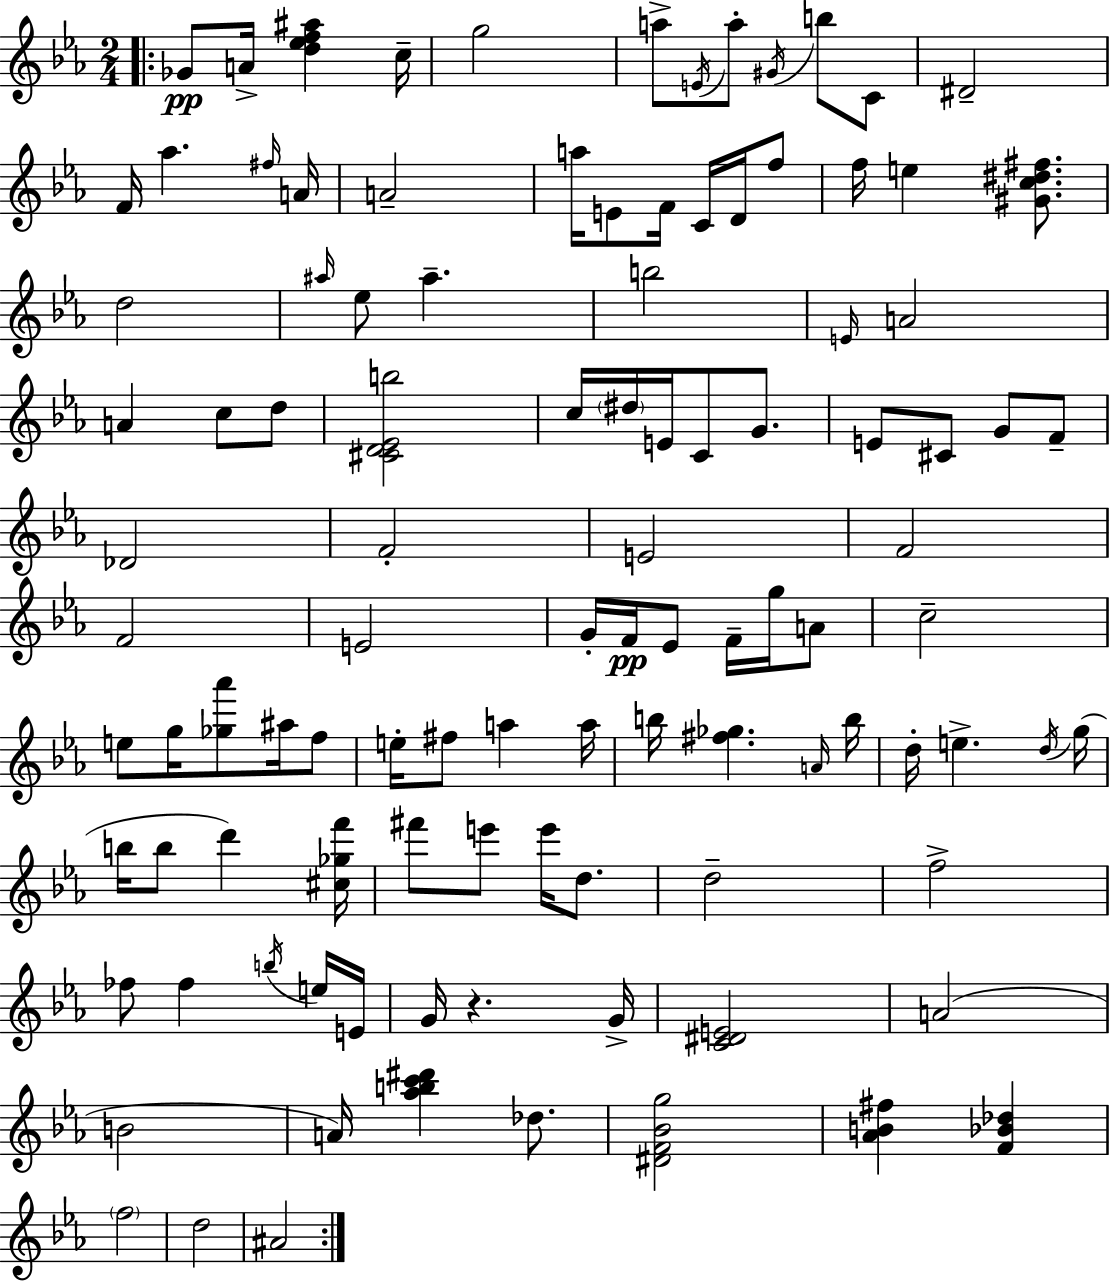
Gb4/e A4/s [D5,Eb5,F5,A#5]/q C5/s G5/h A5/e {E4/s} A5/e {G#4/s} B5/e C4/e D#4/h F4/s Ab5/q. {F#5/s} A4/s A4/h A5/s E4/e F4/s C4/s D4/s F5/e F5/s E5/q [G#4,C5,D#5,F#5]/e. D5/h {A#5/s} Eb5/e A#5/q. B5/h {E4/s} A4/h A4/q C5/e D5/e [C#4,D4,Eb4,B5]/h C5/s D#5/s E4/s C4/e G4/e. E4/e C#4/e G4/e F4/e Db4/h F4/h E4/h F4/h F4/h E4/h G4/s F4/s Eb4/e F4/s G5/s A4/e C5/h E5/e G5/s [Gb5,Ab6]/e A#5/s F5/e E5/s F#5/e A5/q A5/s B5/s [F#5,Gb5]/q. {A4/s} B5/s D5/s E5/q. {D5/s} G5/s B5/s B5/e D6/q [C#5,Gb5,F6]/s F#6/e E6/e E6/s D5/e. D5/h F5/h Fb5/e Fb5/q {B5/s} E5/s E4/s G4/s R/q. G4/s [C4,D#4,E4]/h A4/h B4/h A4/s [Ab5,B5,C6,D#6]/q Db5/e. [D#4,F4,Bb4,G5]/h [Ab4,B4,F#5]/q [F4,Bb4,Db5]/q F5/h D5/h A#4/h